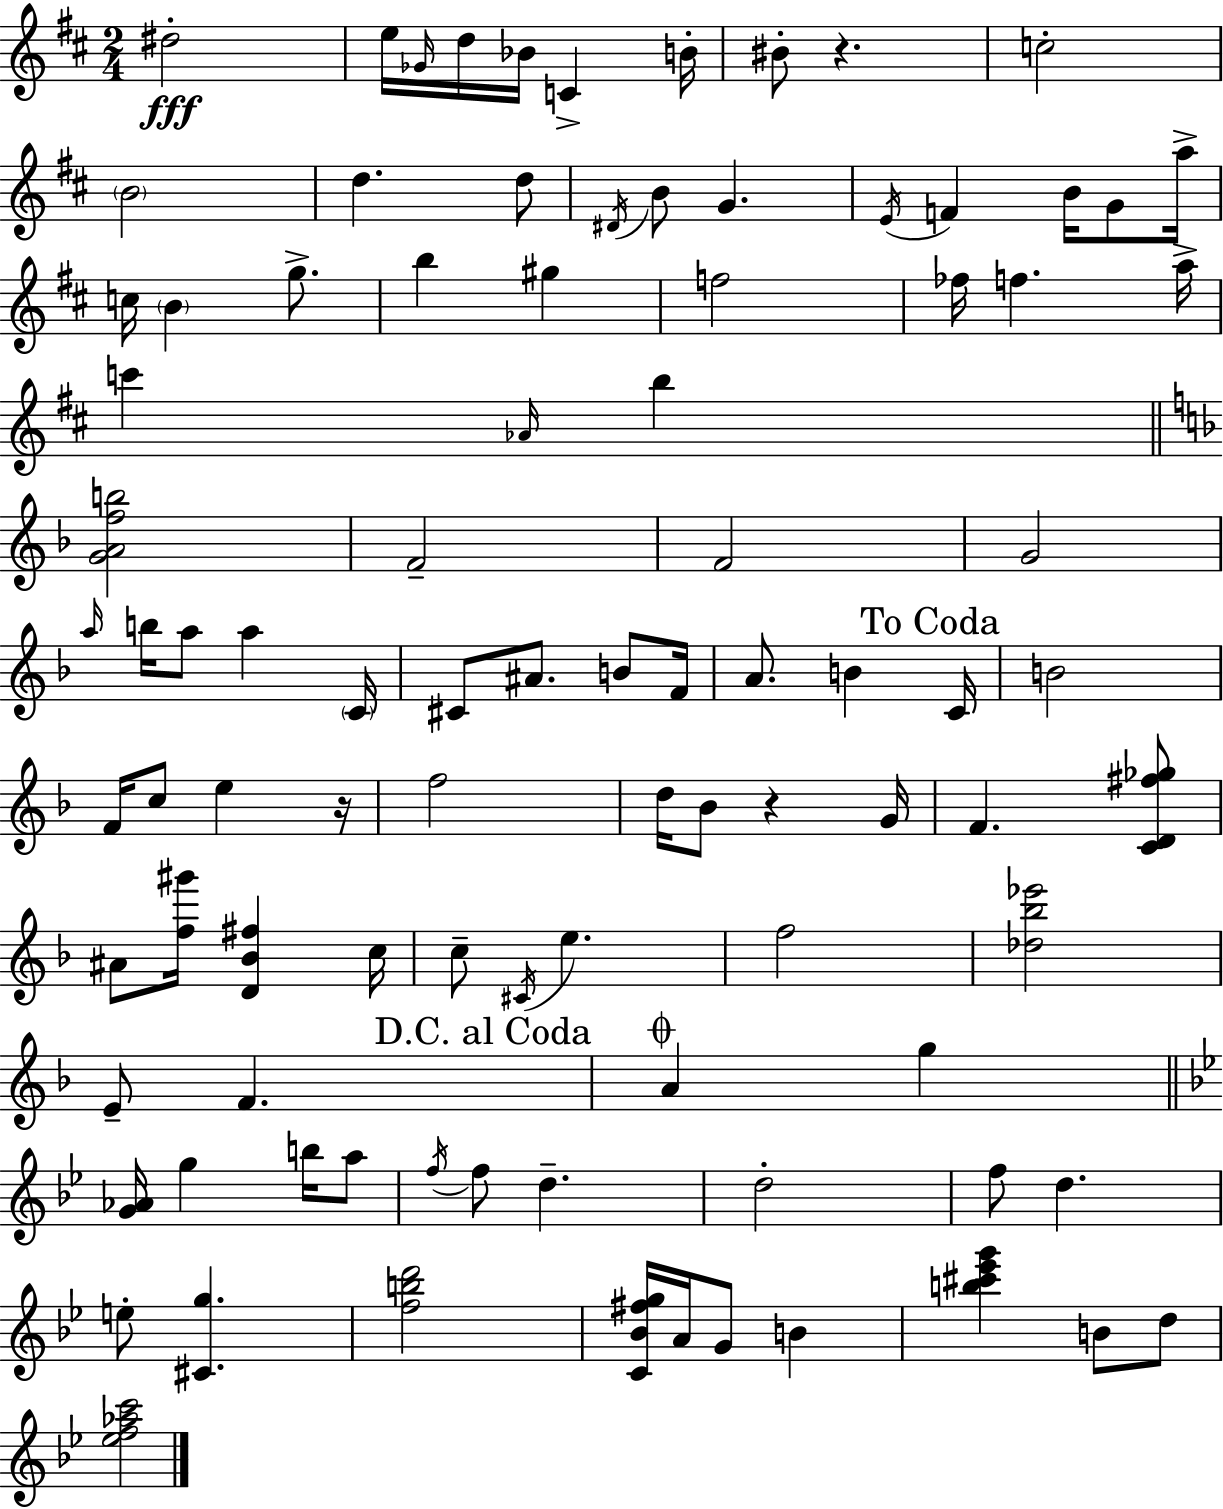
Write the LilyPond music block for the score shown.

{
  \clef treble
  \numericTimeSignature
  \time 2/4
  \key d \major
  dis''2-.\fff | e''16 \grace { ges'16 } d''16 bes'16 c'4-> b'16-. | bis'8-. r4. | c''2-. | \break \parenthesize b'2 | d''4. d''8 | \acciaccatura { dis'16 } b'8 g'4. | \acciaccatura { e'16 } f'4 b'16 g'8 a''16-> | \break c''16 \parenthesize b'4 g''8.-> | b''4 gis''4 | f''2 | fes''16 f''4. a''16-> | \break c'''4 \grace { aes'16 } b''4 | \bar "||" \break \key f \major <g' a' f'' b''>2 | f'2-- | f'2 | g'2 | \break \grace { a''16 } b''16 a''8 a''4 \parenthesize c'16 | cis'8 ais'8. b'8 f'16 | a'8. b'4 c'16 | \once \override Score.RehearsalMark.break-visibility = #begin-of-line-invisible \once \override Score.RehearsalMark.self-alignment-X = #RIGHT \mark "To Coda" b'2 | \break f'16 c''8 e''4 r16 | f''2 | d''16 bes'8 r4 g'16 | f'4. <c' d' fis'' ges''>8 | \break ais'8 <f'' gis'''>16 <d' bes' fis''>4 c''16 | c''8-- \acciaccatura { cis'16 } e''4. | f''2 | <des'' bes'' ees'''>2 | \break e'8-- f'4. | \once \override Score.RehearsalMark.break-visibility = #begin-of-line-invisible \once \override Score.RehearsalMark.self-alignment-X = #RIGHT \mark "D.C. al Coda" <>^\markup { \musicglyph "scripts.coda" } a'4 g''4 | \bar "||" \break \key g \minor <g' aes'>16 g''4 b''16 a''8 | \acciaccatura { f''16 } f''8 d''4.-- | d''2-. | f''8 d''4. | \break e''8-. <cis' g''>4. | <f'' b'' d'''>2 | <c' bes' fis'' g''>16 a'16 g'8 b'4 | <b'' cis''' ees''' g'''>4 b'8 d''8 | \break <ees'' f'' aes'' c'''>2 | \bar "|."
}